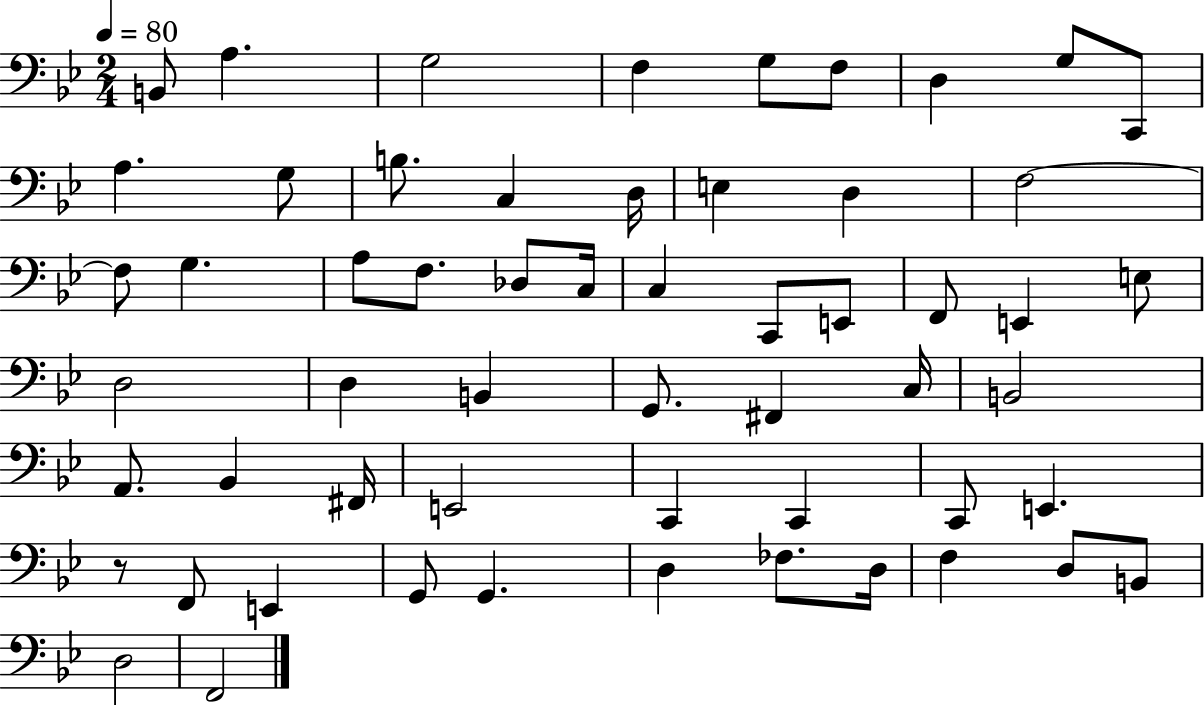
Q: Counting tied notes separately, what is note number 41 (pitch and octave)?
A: C2